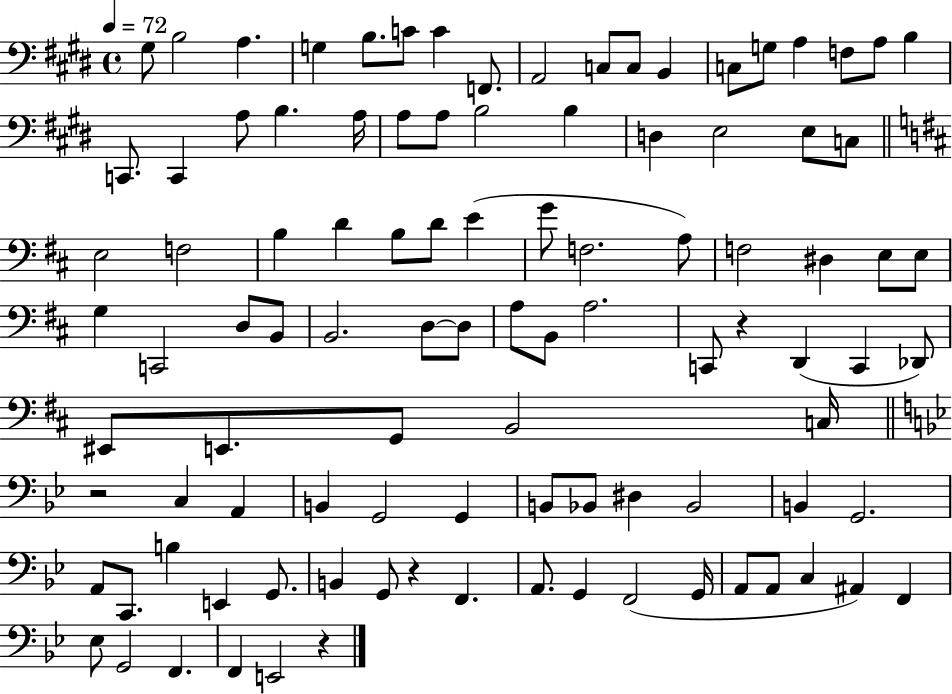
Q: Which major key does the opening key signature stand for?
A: E major